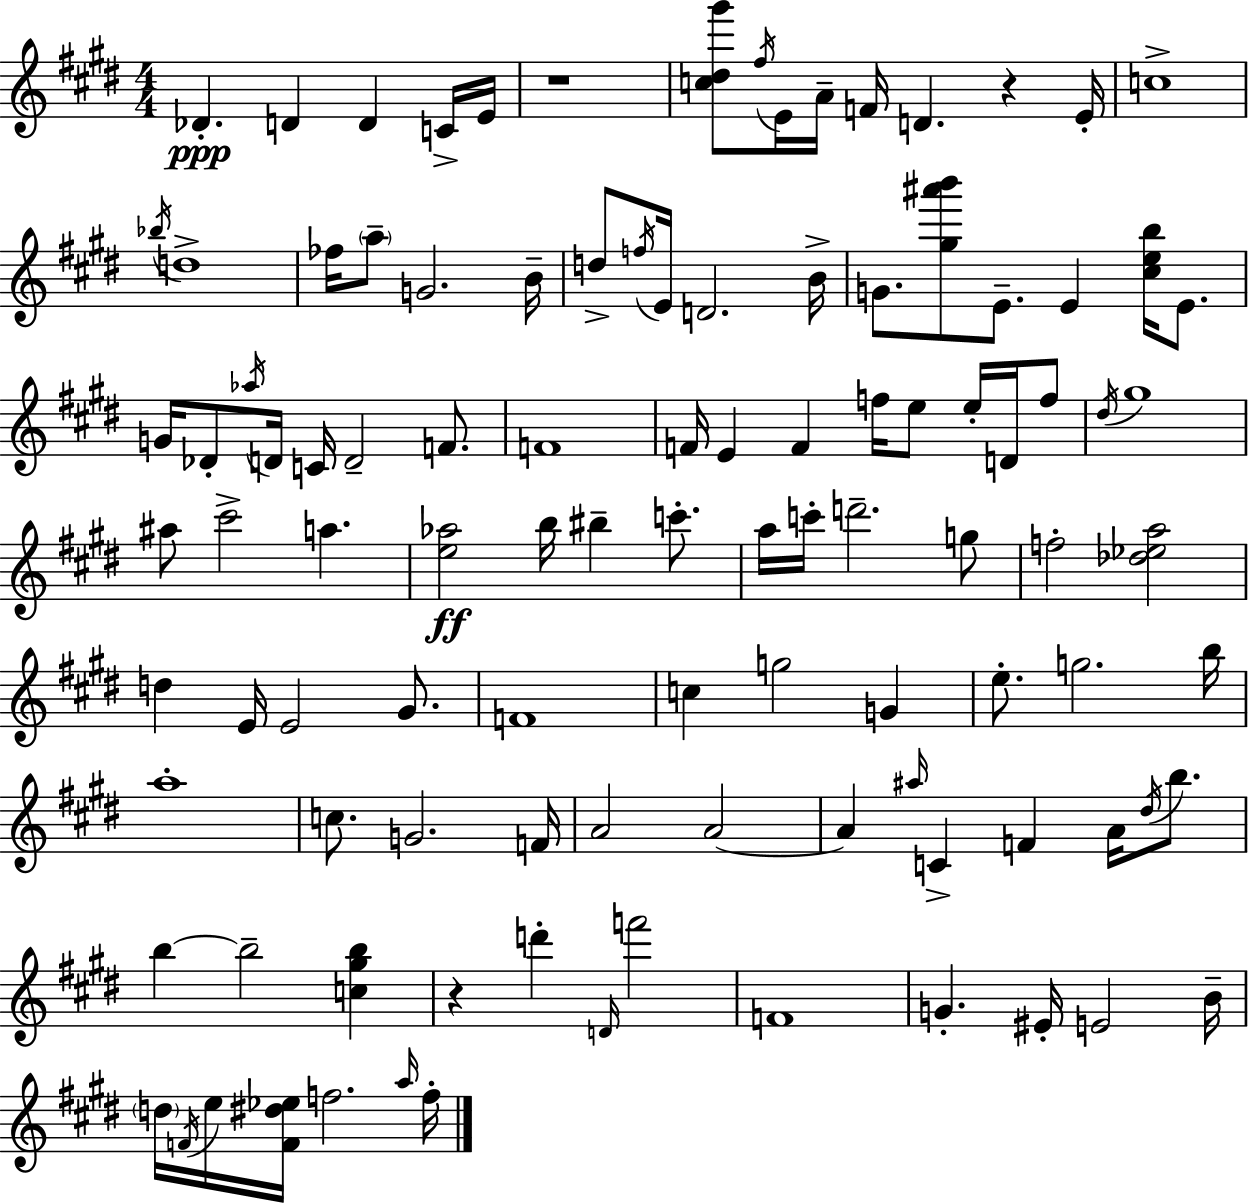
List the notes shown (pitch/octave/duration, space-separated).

Db4/q. D4/q D4/q C4/s E4/s R/w [C5,D#5,G#6]/e {F#5/s} E4/s A4/s F4/s D4/q. R/q E4/s C5/w {Bb5/s} D5/w Fb5/s A5/e G4/h. B4/s D5/e {F5/s} E4/s D4/h. B4/s G4/e. [G#5,A#6,B6]/e E4/e. E4/q [C#5,E5,B5]/s E4/e. G4/s Db4/e {Ab5/s} D4/s C4/s D4/h F4/e. F4/w F4/s E4/q F4/q F5/s E5/e E5/s D4/s F5/e {D#5/s} G#5/w A#5/e C#6/h A5/q. [E5,Ab5]/h B5/s B#5/q C6/e. A5/s C6/s D6/h. G5/e F5/h [Db5,Eb5,A5]/h D5/q E4/s E4/h G#4/e. F4/w C5/q G5/h G4/q E5/e. G5/h. B5/s A5/w C5/e. G4/h. F4/s A4/h A4/h A4/q {A#5/s} C4/q F4/q A4/s {D#5/s} B5/e. B5/q B5/h [C5,G#5,B5]/q R/q D6/q {D4/s} F6/h F4/w G4/q. E#4/s E4/h B4/s D5/s {F4/s} E5/s [F4,D#5,Eb5]/s F5/h. {A5/s} F5/s